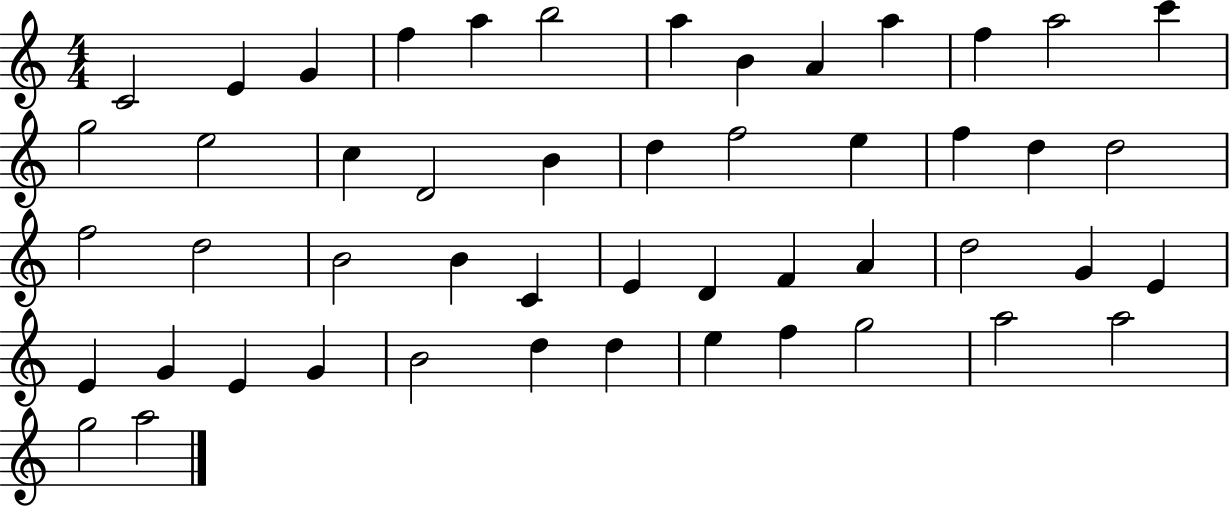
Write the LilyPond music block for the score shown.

{
  \clef treble
  \numericTimeSignature
  \time 4/4
  \key c \major
  c'2 e'4 g'4 | f''4 a''4 b''2 | a''4 b'4 a'4 a''4 | f''4 a''2 c'''4 | \break g''2 e''2 | c''4 d'2 b'4 | d''4 f''2 e''4 | f''4 d''4 d''2 | \break f''2 d''2 | b'2 b'4 c'4 | e'4 d'4 f'4 a'4 | d''2 g'4 e'4 | \break e'4 g'4 e'4 g'4 | b'2 d''4 d''4 | e''4 f''4 g''2 | a''2 a''2 | \break g''2 a''2 | \bar "|."
}